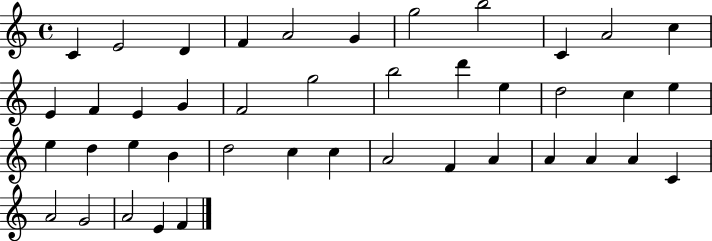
X:1
T:
M:C
L:1/8
K:C
C2 E4 D2 | F2 A4 G2 | g4 b4 | C2 A4 c2 |
E2 F2 E2 G2 | F4 g4 | b4 d'2 e2 | d4 c2 e2 |
e2 d2 e2 B2 | d4 c2 c2 | A4 F2 A2 | A2 A2 A2 C2 |
A4 G4 | A4 E2 F2 |]